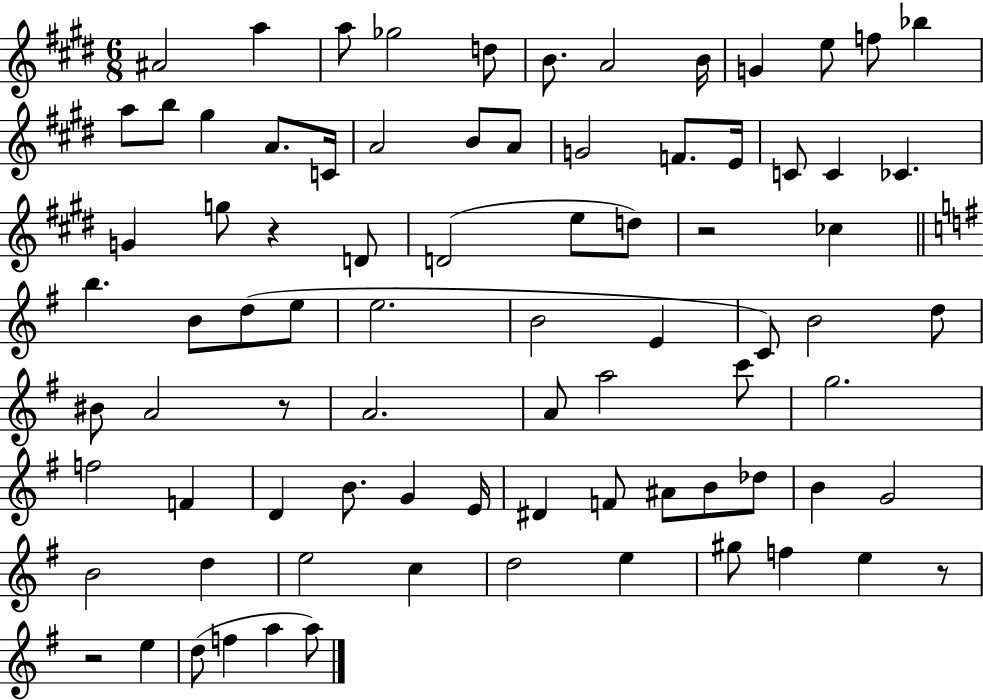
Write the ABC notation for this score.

X:1
T:
M:6/8
L:1/8
K:E
^A4 =a2 | a _g4 =d | B3/2 A4 B/2 | =G2 e =f _b2 |
a b g2 A3/2 =C/2 | A4 B A | =G4 =F3/2 E/2 | =C =C2 _C3 |
=G2 =g z2 =D | (=D4 e =d) | z4 _c2 ||
K:G
b3 B (d e | e6 | B4 E2 | C) B4 d |
^B A4 z | A6 | A a4 c' | g6 |
=f4 =F2 | D2 B3/2 G2 E/2 | ^D2 =F ^A B _d | B2 G4 |
B4 d2 | e4 c2 | d4 e2 | ^g =f2 e2 z |
z4 e2 | (d =f2 a2 a) |]